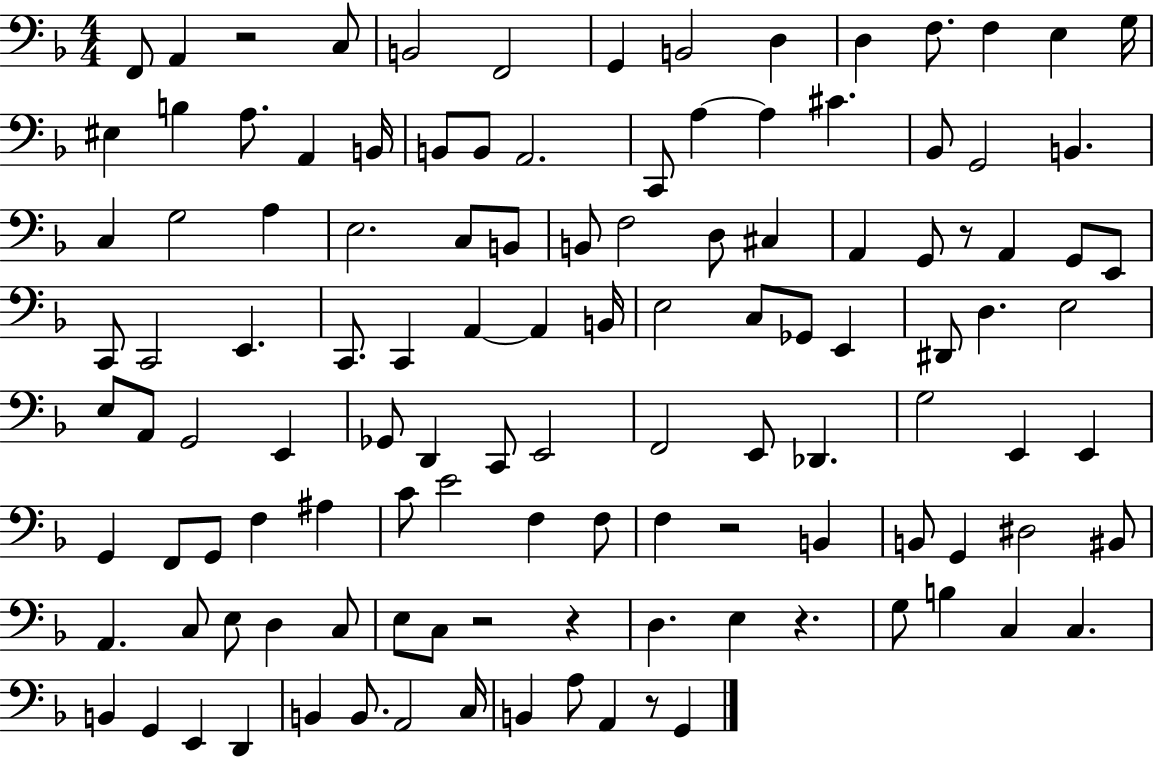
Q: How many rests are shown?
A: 7